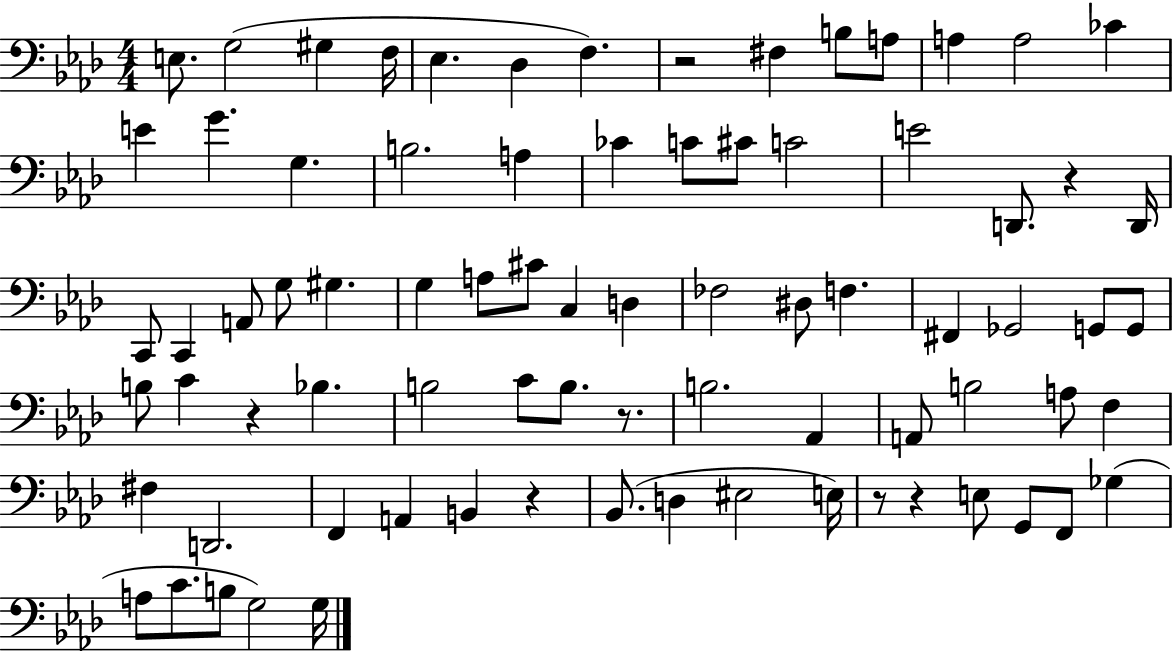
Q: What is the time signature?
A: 4/4